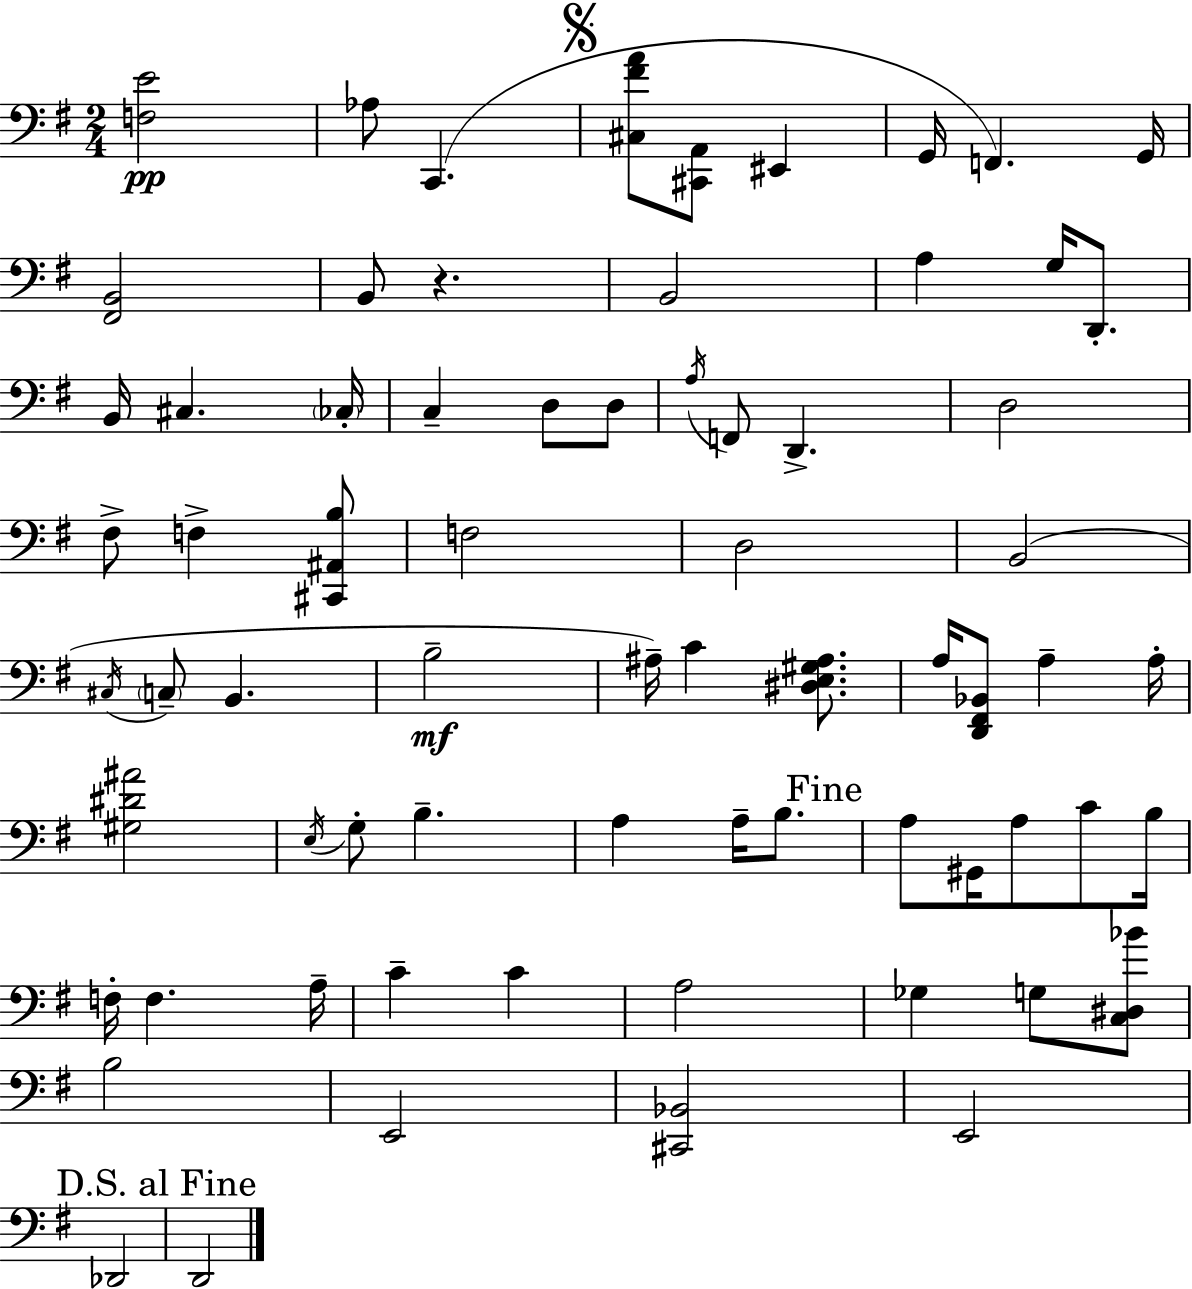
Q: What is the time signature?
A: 2/4